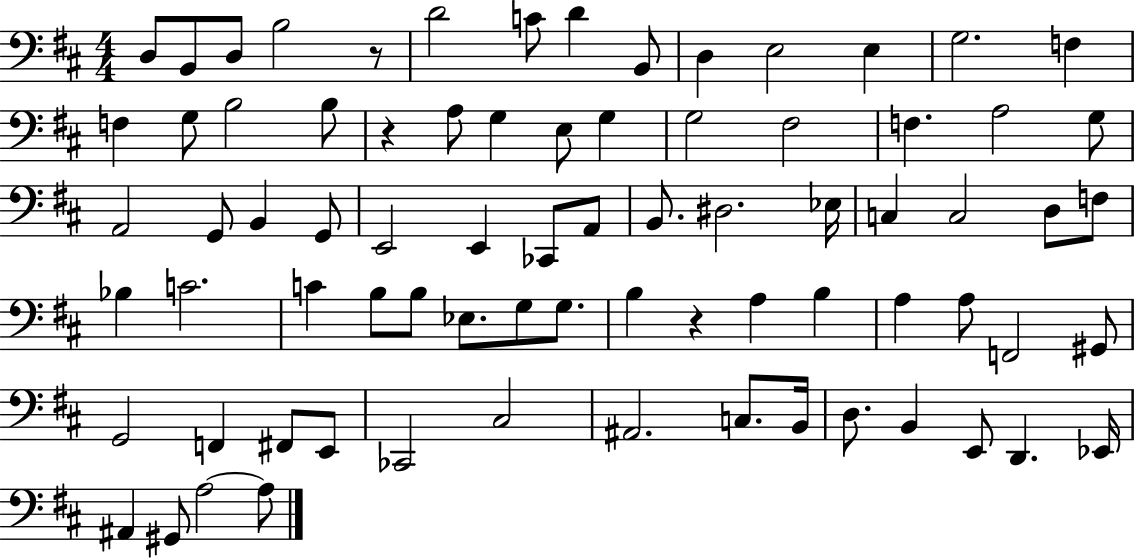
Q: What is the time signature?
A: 4/4